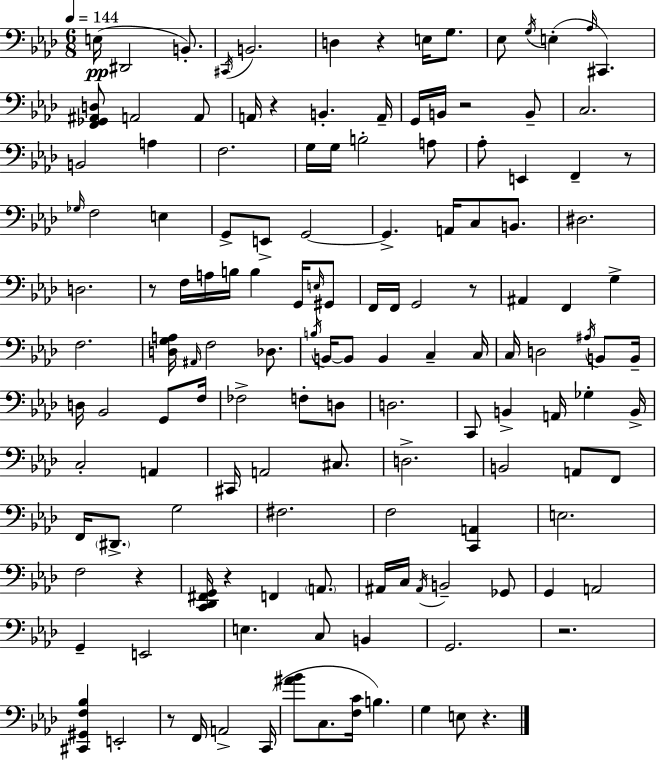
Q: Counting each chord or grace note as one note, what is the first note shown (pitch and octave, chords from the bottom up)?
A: E3